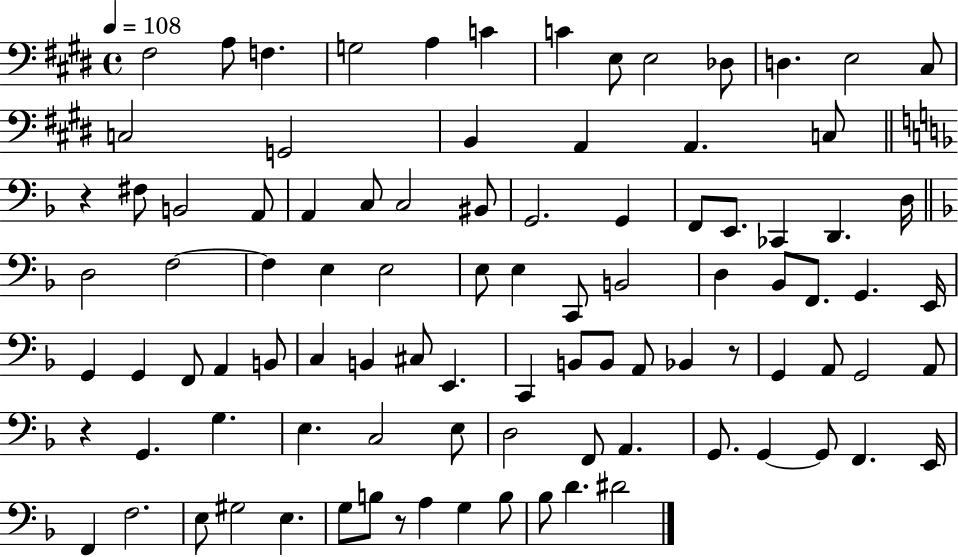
{
  \clef bass
  \time 4/4
  \defaultTimeSignature
  \key e \major
  \tempo 4 = 108
  fis2 a8 f4. | g2 a4 c'4 | c'4 e8 e2 des8 | d4. e2 cis8 | \break c2 g,2 | b,4 a,4 a,4. c8 | \bar "||" \break \key f \major r4 fis8 b,2 a,8 | a,4 c8 c2 bis,8 | g,2. g,4 | f,8 e,8. ces,4 d,4. d16 | \break \bar "||" \break \key d \minor d2 f2~ | f4 e4 e2 | e8 e4 c,8 b,2 | d4 bes,8 f,8. g,4. e,16 | \break g,4 g,4 f,8 a,4 b,8 | c4 b,4 cis8 e,4. | c,4 b,8 b,8 a,8 bes,4 r8 | g,4 a,8 g,2 a,8 | \break r4 g,4. g4. | e4. c2 e8 | d2 f,8 a,4. | g,8. g,4~ g,8 f,4. e,16 | \break f,4 f2. | e8 gis2 e4. | g8 b8 r8 a4 g4 b8 | bes8 d'4. dis'2 | \break \bar "|."
}